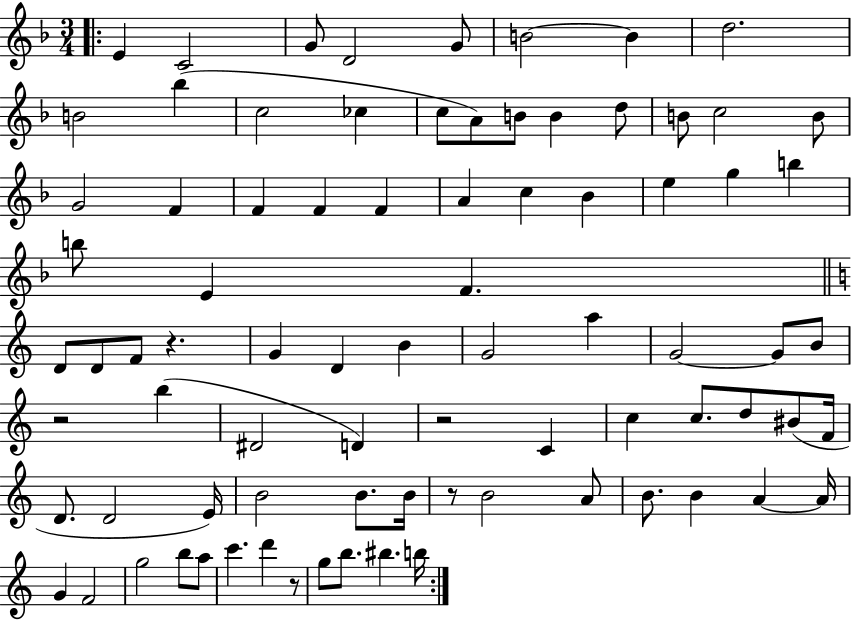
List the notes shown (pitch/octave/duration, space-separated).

E4/q C4/h G4/e D4/h G4/e B4/h B4/q D5/h. B4/h Bb5/q C5/h Cb5/q C5/e A4/e B4/e B4/q D5/e B4/e C5/h B4/e G4/h F4/q F4/q F4/q F4/q A4/q C5/q Bb4/q E5/q G5/q B5/q B5/e E4/q F4/q. D4/e D4/e F4/e R/q. G4/q D4/q B4/q G4/h A5/q G4/h G4/e B4/e R/h B5/q D#4/h D4/q R/h C4/q C5/q C5/e. D5/e B#4/e F4/s D4/e. D4/h E4/s B4/h B4/e. B4/s R/e B4/h A4/e B4/e. B4/q A4/q A4/s G4/q F4/h G5/h B5/e A5/e C6/q. D6/q R/e G5/e B5/e. B#5/q. B5/s